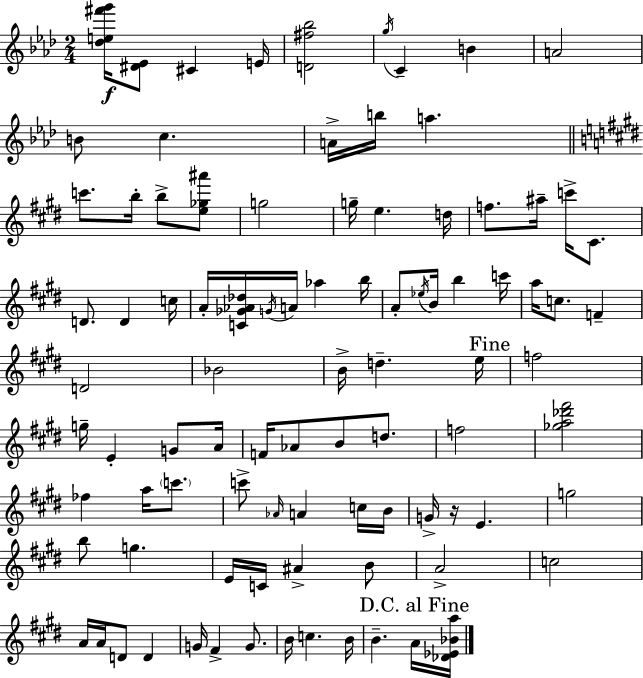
[Db5,E5,F#6,G6]/s [D#4,Eb4]/e C#4/q E4/s [D4,F#5,Bb5]/h {G5/s} C4/q B4/q A4/h B4/e C5/q. A4/s B5/s A5/q. C6/e. B5/s B5/e [E5,Gb5,A#6]/e G5/h G5/s E5/q. D5/s F5/e. A#5/s C6/s C#4/e. D4/e. D4/q C5/s A4/s [C4,Gb4,Ab4,Db5]/s {G4/s} A4/s Ab5/q B5/s A4/e {Eb5/s} B4/s B5/q C6/s A5/s C5/e. F4/q D4/h Bb4/h B4/s D5/q. E5/s F5/h G5/s E4/q G4/e A4/s F4/s Ab4/e B4/e D5/e. F5/h [Gb5,A5,Db6,F#6]/h Fb5/q A5/s C6/e. C6/e {Ab4/s} A4/q C5/s B4/s G4/s R/s E4/q. G5/h B5/e G5/q. E4/s C4/s A#4/q B4/e A4/h C5/h A4/s A4/s D4/e D4/q G4/s F#4/q G4/e. B4/s C5/q. B4/s B4/q. A4/s [Db4,Eb4,Bb4,A5]/s